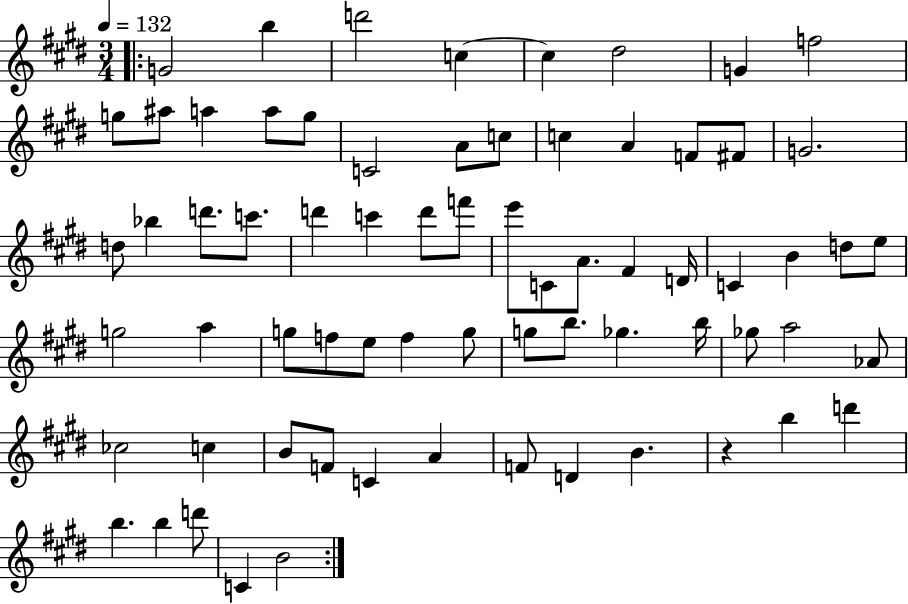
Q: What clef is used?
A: treble